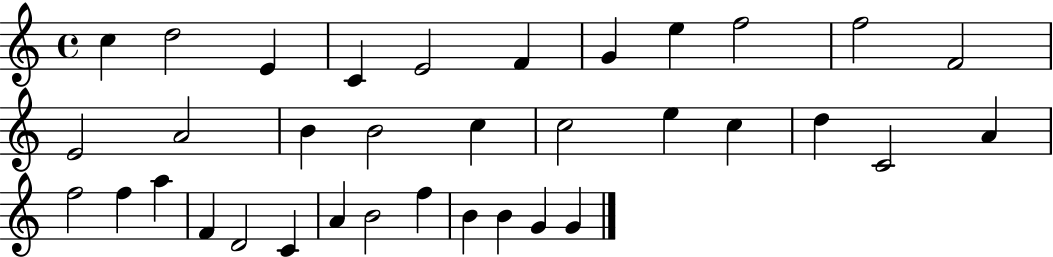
X:1
T:
M:C
L:1/8
K:C
c2 d4 E2 | C2 E4 F2 | G2 e2 f4 | f4 F4 |
E4 A4 | B2 B4 c2 | c4 e2 c2 | d2 C4 A2 |
f4 f2 a2 | F2 D4 C2 | A2 B4 f2 | B2 B2 G2 G2 |]